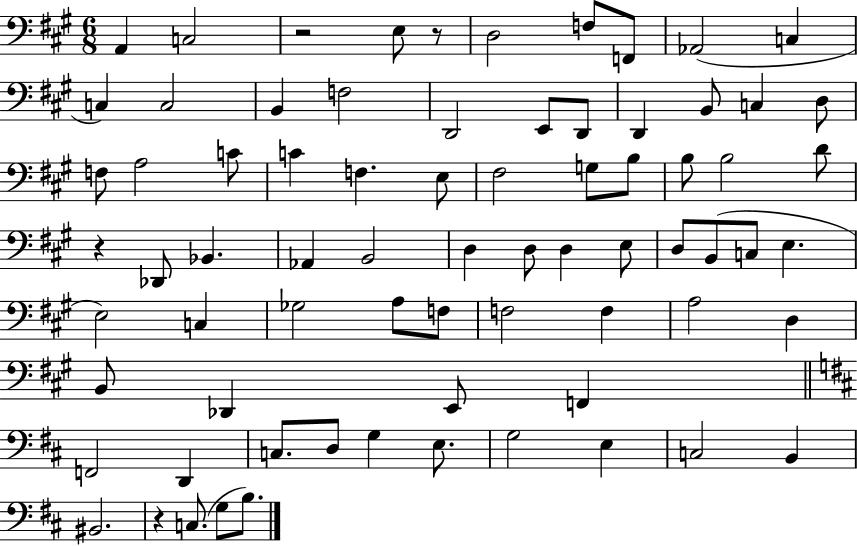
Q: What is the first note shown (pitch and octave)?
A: A2